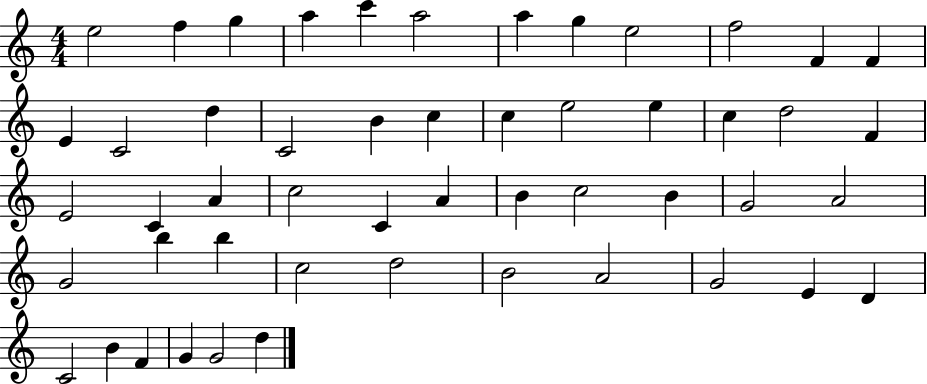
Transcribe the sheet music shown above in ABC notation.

X:1
T:
M:4/4
L:1/8
K:C
e4 f2 g2 | a2 c'2 a4 | a2 g2 e4 | f4 F2 F2 |
E2 C4 d2 | C4 B2 c2 | c2 e4 e2 | c2 d4 F2 |
E4 C2 A2 | c4 C2 A2 | B2 c4 B2 | G4 A4 |
G4 b2 b2 | c4 d4 | B4 A4 | G4 E2 D2 |
C4 B2 F2 | G2 G4 d2 |]